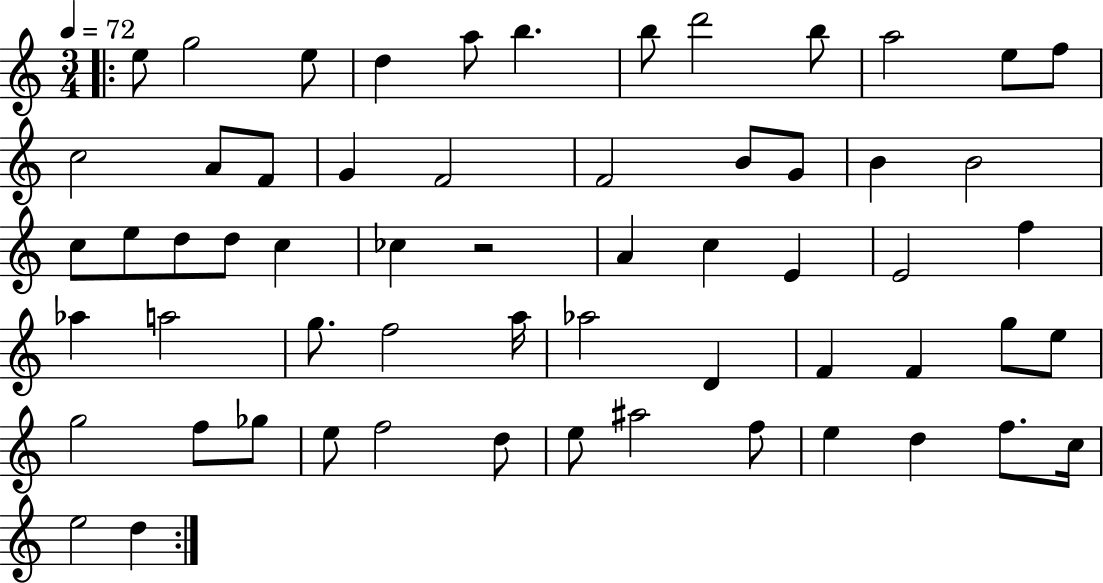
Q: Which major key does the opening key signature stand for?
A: C major